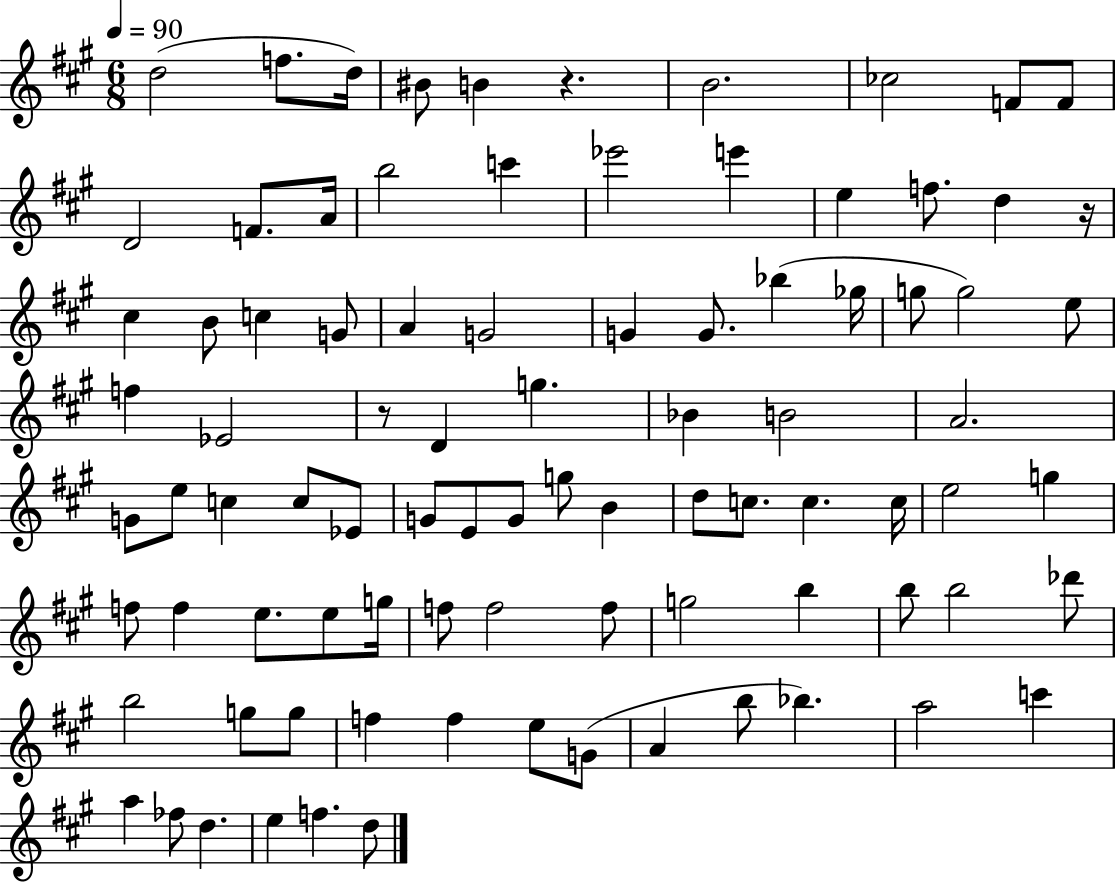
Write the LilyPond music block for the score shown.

{
  \clef treble
  \numericTimeSignature
  \time 6/8
  \key a \major
  \tempo 4 = 90
  d''2( f''8. d''16) | bis'8 b'4 r4. | b'2. | ces''2 f'8 f'8 | \break d'2 f'8. a'16 | b''2 c'''4 | ees'''2 e'''4 | e''4 f''8. d''4 r16 | \break cis''4 b'8 c''4 g'8 | a'4 g'2 | g'4 g'8. bes''4( ges''16 | g''8 g''2) e''8 | \break f''4 ees'2 | r8 d'4 g''4. | bes'4 b'2 | a'2. | \break g'8 e''8 c''4 c''8 ees'8 | g'8 e'8 g'8 g''8 b'4 | d''8 c''8. c''4. c''16 | e''2 g''4 | \break f''8 f''4 e''8. e''8 g''16 | f''8 f''2 f''8 | g''2 b''4 | b''8 b''2 des'''8 | \break b''2 g''8 g''8 | f''4 f''4 e''8 g'8( | a'4 b''8 bes''4.) | a''2 c'''4 | \break a''4 fes''8 d''4. | e''4 f''4. d''8 | \bar "|."
}